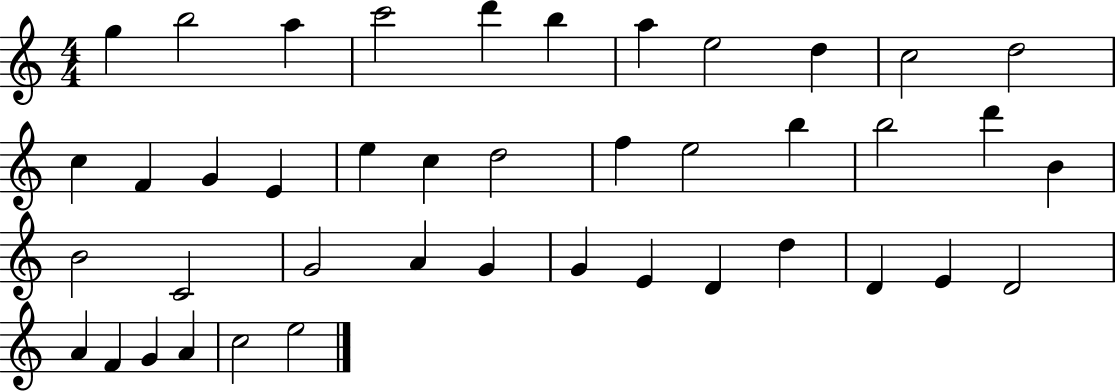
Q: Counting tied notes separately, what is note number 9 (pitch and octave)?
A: D5